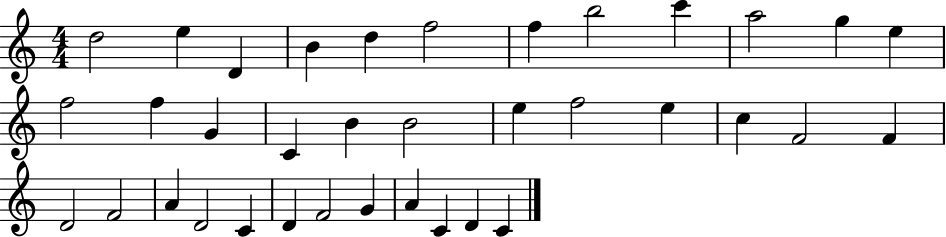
X:1
T:
M:4/4
L:1/8
K:C
d4 e2 D2 | B2 d2 f4 | f2 b4 c'2 | a4 g2 e2 |
f4 f2 G2 | C2 B2 B4 | e2 f4 e2 | c2 F4 F2 |
D4 F4 | A2 D4 C2 | D2 F4 G2 | A2 C2 D2 C2 |]